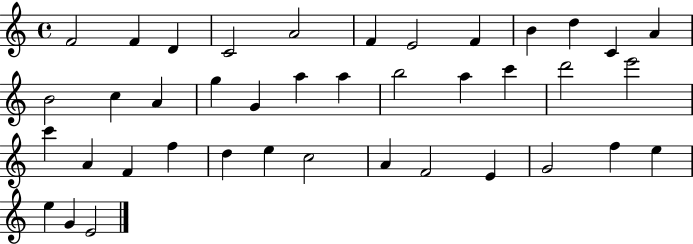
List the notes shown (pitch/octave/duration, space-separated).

F4/h F4/q D4/q C4/h A4/h F4/q E4/h F4/q B4/q D5/q C4/q A4/q B4/h C5/q A4/q G5/q G4/q A5/q A5/q B5/h A5/q C6/q D6/h E6/h C6/q A4/q F4/q F5/q D5/q E5/q C5/h A4/q F4/h E4/q G4/h F5/q E5/q E5/q G4/q E4/h